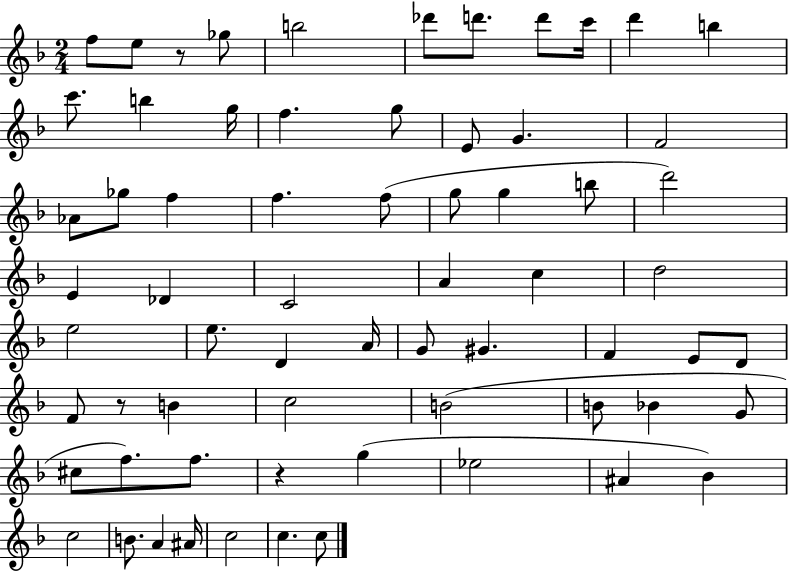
F5/e E5/e R/e Gb5/e B5/h Db6/e D6/e. D6/e C6/s D6/q B5/q C6/e. B5/q G5/s F5/q. G5/e E4/e G4/q. F4/h Ab4/e Gb5/e F5/q F5/q. F5/e G5/e G5/q B5/e D6/h E4/q Db4/q C4/h A4/q C5/q D5/h E5/h E5/e. D4/q A4/s G4/e G#4/q. F4/q E4/e D4/e F4/e R/e B4/q C5/h B4/h B4/e Bb4/q G4/e C#5/e F5/e. F5/e. R/q G5/q Eb5/h A#4/q Bb4/q C5/h B4/e. A4/q A#4/s C5/h C5/q. C5/e